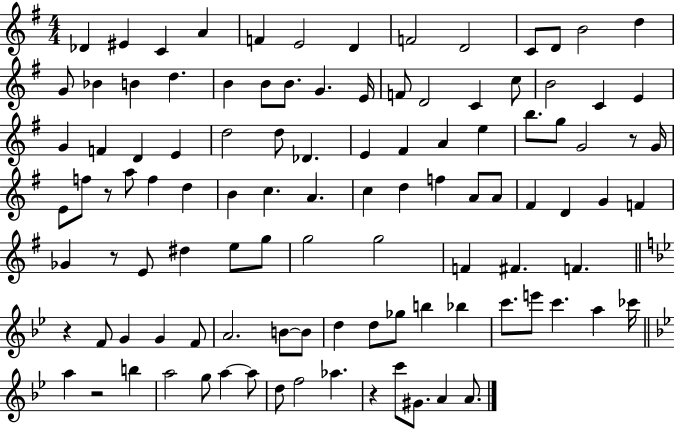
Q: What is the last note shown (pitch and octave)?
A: A4